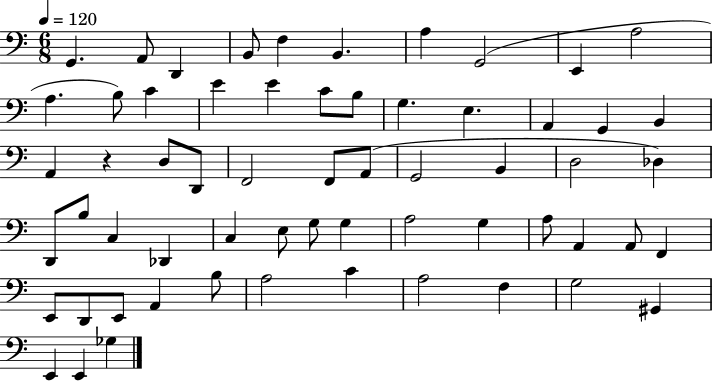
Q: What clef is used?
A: bass